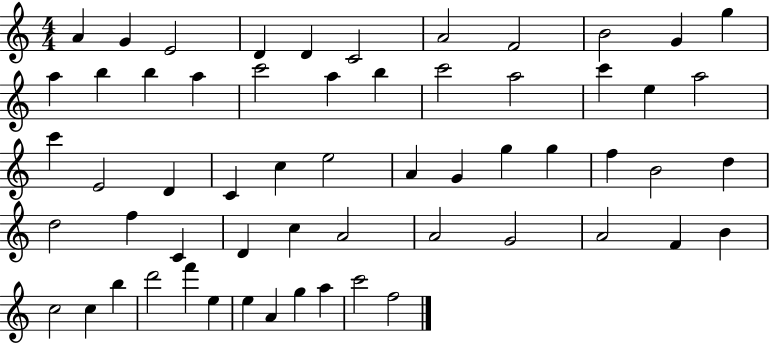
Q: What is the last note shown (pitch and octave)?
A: F5